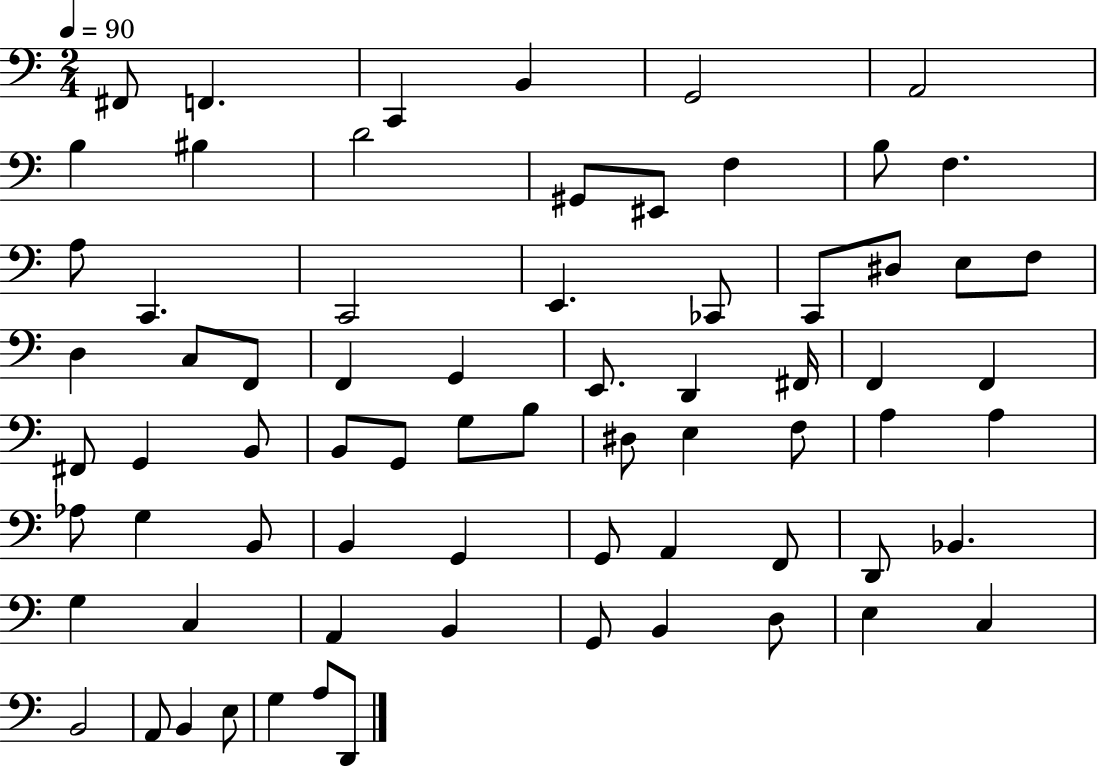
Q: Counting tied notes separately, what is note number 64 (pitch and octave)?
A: C3